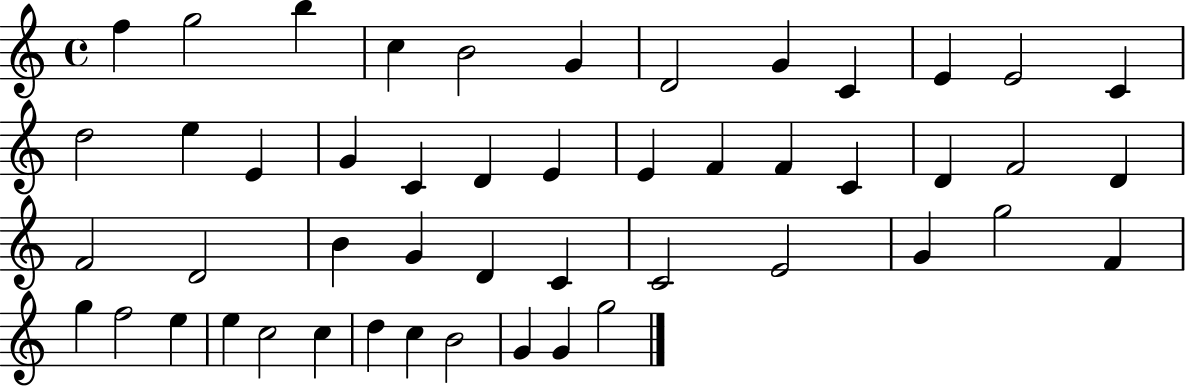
{
  \clef treble
  \time 4/4
  \defaultTimeSignature
  \key c \major
  f''4 g''2 b''4 | c''4 b'2 g'4 | d'2 g'4 c'4 | e'4 e'2 c'4 | \break d''2 e''4 e'4 | g'4 c'4 d'4 e'4 | e'4 f'4 f'4 c'4 | d'4 f'2 d'4 | \break f'2 d'2 | b'4 g'4 d'4 c'4 | c'2 e'2 | g'4 g''2 f'4 | \break g''4 f''2 e''4 | e''4 c''2 c''4 | d''4 c''4 b'2 | g'4 g'4 g''2 | \break \bar "|."
}